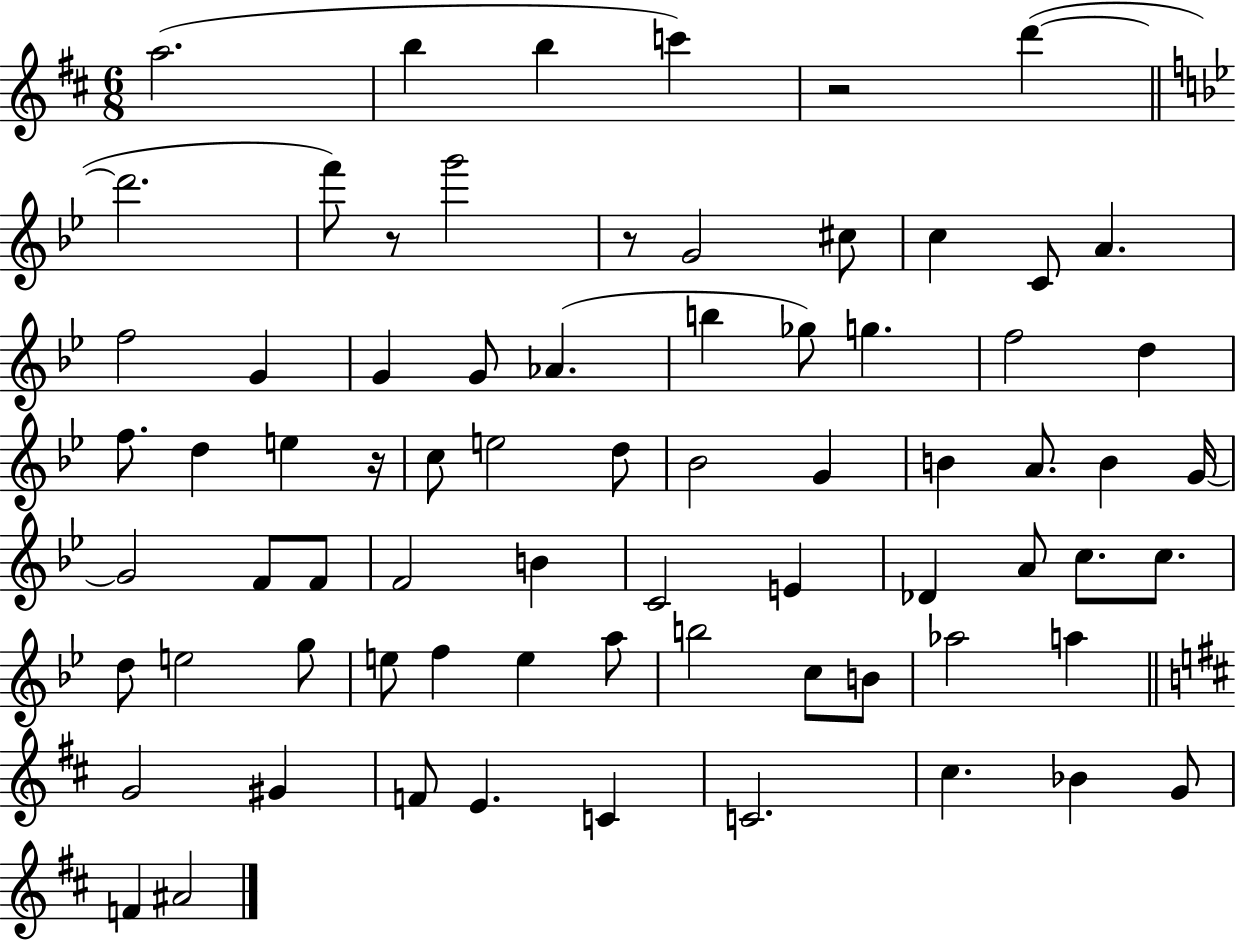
{
  \clef treble
  \numericTimeSignature
  \time 6/8
  \key d \major
  a''2.( | b''4 b''4 c'''4) | r2 d'''4~( | \bar "||" \break \key bes \major d'''2. | f'''8) r8 g'''2 | r8 g'2 cis''8 | c''4 c'8 a'4. | \break f''2 g'4 | g'4 g'8 aes'4.( | b''4 ges''8) g''4. | f''2 d''4 | \break f''8. d''4 e''4 r16 | c''8 e''2 d''8 | bes'2 g'4 | b'4 a'8. b'4 g'16~ | \break g'2 f'8 f'8 | f'2 b'4 | c'2 e'4 | des'4 a'8 c''8. c''8. | \break d''8 e''2 g''8 | e''8 f''4 e''4 a''8 | b''2 c''8 b'8 | aes''2 a''4 | \break \bar "||" \break \key b \minor g'2 gis'4 | f'8 e'4. c'4 | c'2. | cis''4. bes'4 g'8 | \break f'4 ais'2 | \bar "|."
}